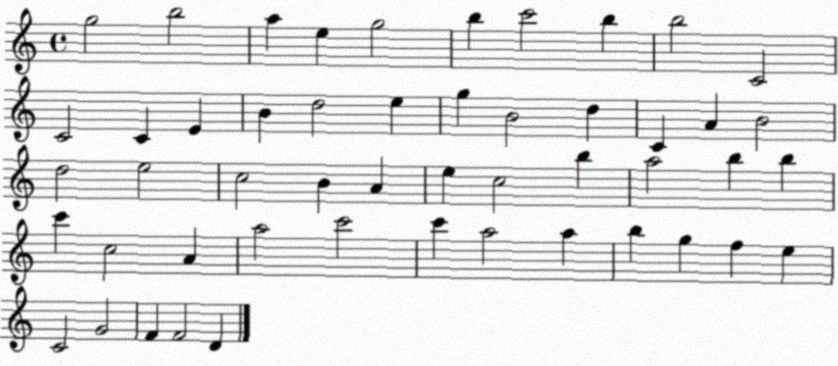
X:1
T:
M:C
L:1/8
K:C
g4 b4 | a2 e2 g4 | b2 c'4 b2 | b4 C4 |
C4 C2 E2 | B2 d4 e2 | g2 B4 d2 | C2 A2 B4 |
d4 e4 | c4 B2 A2 | e2 c4 b2 | a4 b2 b2 |
c'2 c4 A2 | a4 c'4 | c'2 a4 a2 | b2 g2 f2 e2 |
C4 G4 | F2 F4 D2 |]